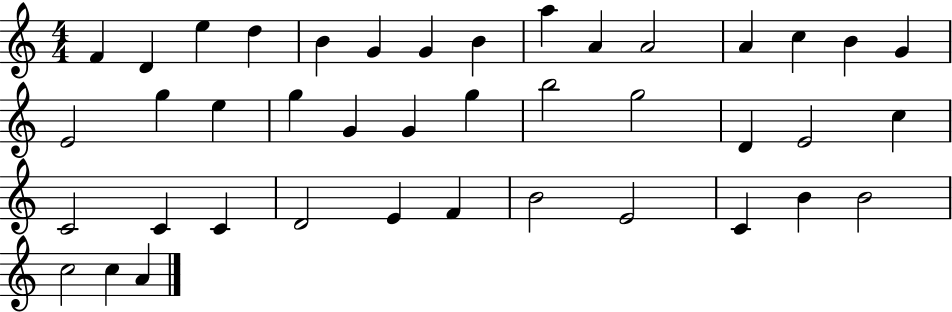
X:1
T:
M:4/4
L:1/8
K:C
F2 D2 e2 d2 | B2 G2 G2 B2 | a2 A2 A4 | A2 c2 B2 G2 |
E4 g2 e2 | g2 G2 G2 g2 | b4 g4 | D2 E4 c2 |
C4 C2 C2 | D4 E2 F2 | B4 E4 | C2 B2 B4 |
c4 c2 A2 |]